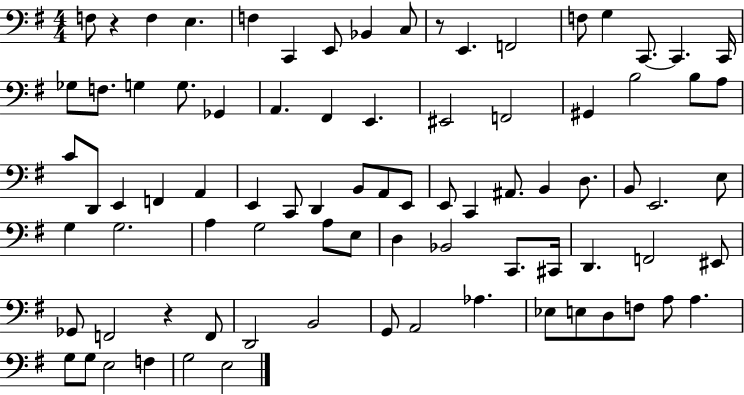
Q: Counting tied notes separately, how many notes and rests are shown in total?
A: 84